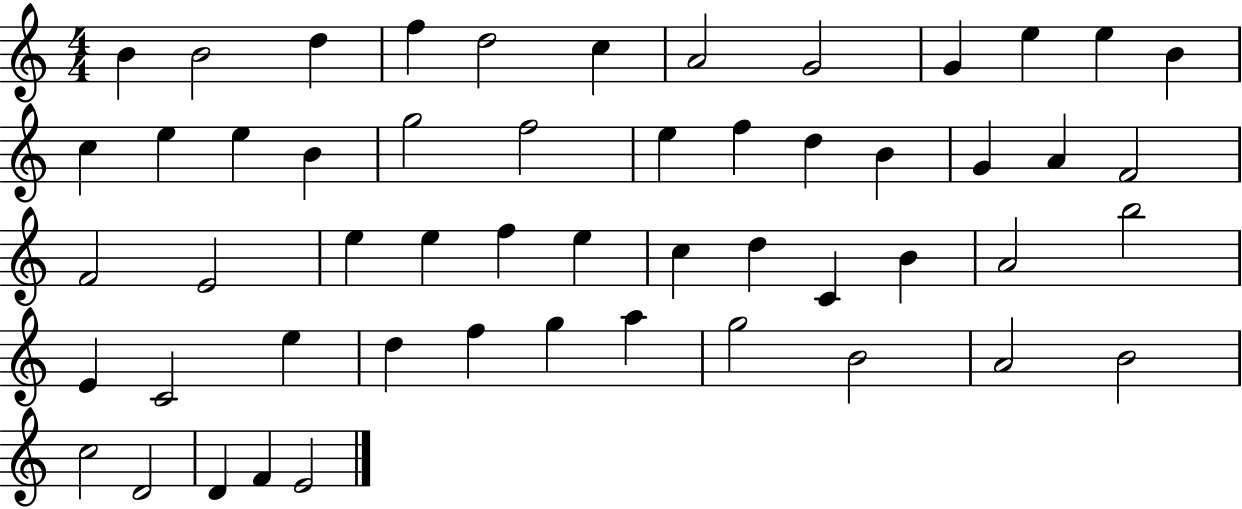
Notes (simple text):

B4/q B4/h D5/q F5/q D5/h C5/q A4/h G4/h G4/q E5/q E5/q B4/q C5/q E5/q E5/q B4/q G5/h F5/h E5/q F5/q D5/q B4/q G4/q A4/q F4/h F4/h E4/h E5/q E5/q F5/q E5/q C5/q D5/q C4/q B4/q A4/h B5/h E4/q C4/h E5/q D5/q F5/q G5/q A5/q G5/h B4/h A4/h B4/h C5/h D4/h D4/q F4/q E4/h